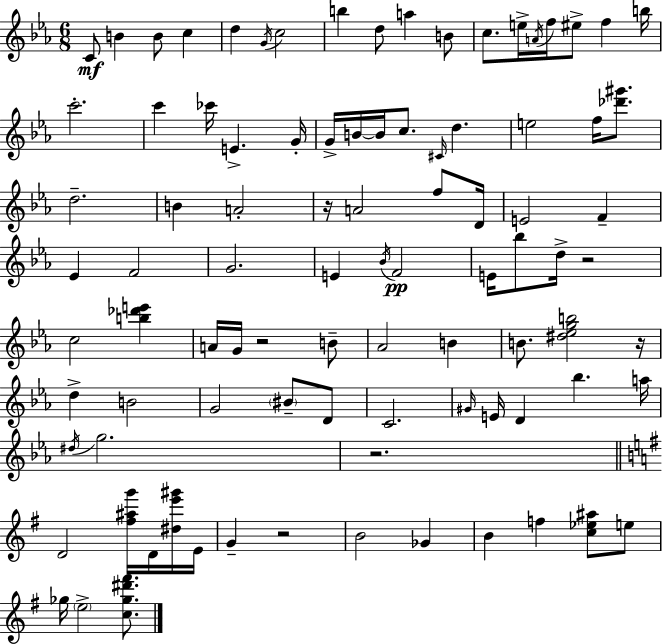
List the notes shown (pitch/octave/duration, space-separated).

C4/e B4/q B4/e C5/q D5/q {G4/s} C5/h B5/q D5/e A5/q B4/e C5/e. E5/s {A4/s} F5/s E#5/e F5/q B5/s C6/h. C6/q Cb6/s E4/q. G4/s G4/s B4/s B4/s C5/e. {C#4/s} D5/q. E5/h F5/s [Db6,G#6]/e. D5/h. B4/q A4/h R/s A4/h F5/e D4/s E4/h F4/q Eb4/q F4/h G4/h. E4/q {Bb4/s} F4/h E4/s Bb5/e D5/s R/h C5/h [B5,Db6,E6]/q A4/s G4/s R/h B4/e Ab4/h B4/q B4/e. [D#5,Eb5,G5,B5]/h R/s D5/q B4/h G4/h B#4/e D4/e C4/h. {G#4/s} E4/s D4/q Bb5/q. A5/s {D#5/s} G5/h. R/h. D4/h [F#5,A#5,G6]/s D4/s [D#5,E6,G#6]/s E4/s G4/q R/h B4/h Gb4/q B4/q F5/q [C5,Eb5,A#5]/e E5/e Gb5/s E5/h [C5,Gb5,D#6,F#6]/e.